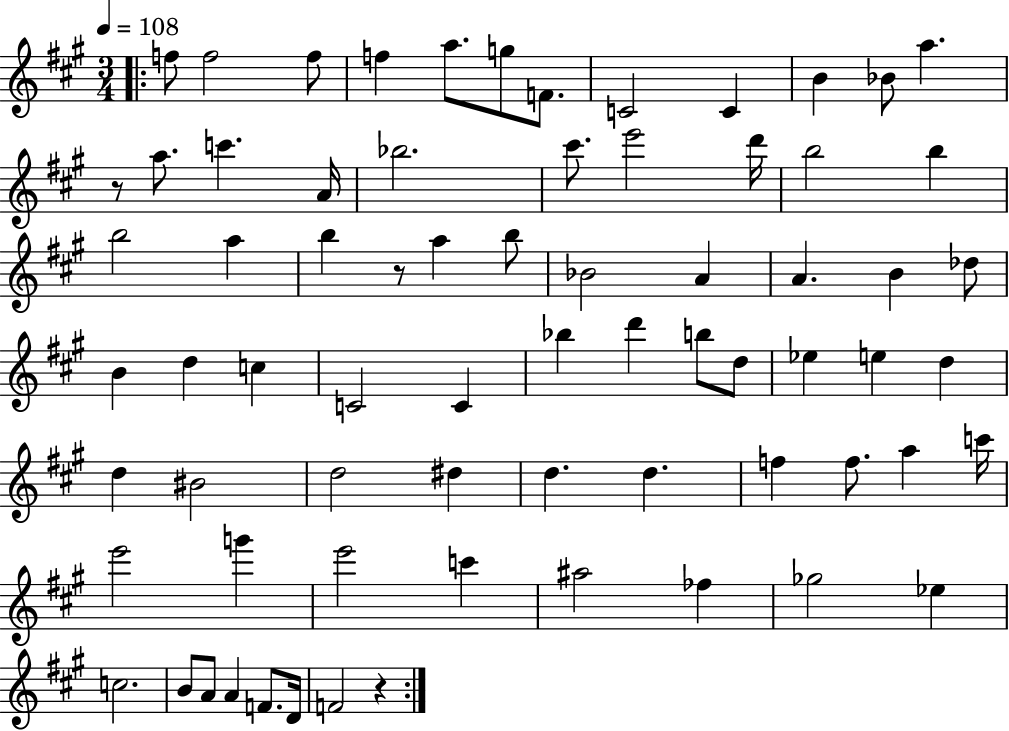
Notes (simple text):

F5/e F5/h F5/e F5/q A5/e. G5/e F4/e. C4/h C4/q B4/q Bb4/e A5/q. R/e A5/e. C6/q. A4/s Bb5/h. C#6/e. E6/h D6/s B5/h B5/q B5/h A5/q B5/q R/e A5/q B5/e Bb4/h A4/q A4/q. B4/q Db5/e B4/q D5/q C5/q C4/h C4/q Bb5/q D6/q B5/e D5/e Eb5/q E5/q D5/q D5/q B#4/h D5/h D#5/q D5/q. D5/q. F5/q F5/e. A5/q C6/s E6/h G6/q E6/h C6/q A#5/h Fb5/q Gb5/h Eb5/q C5/h. B4/e A4/e A4/q F4/e. D4/s F4/h R/q